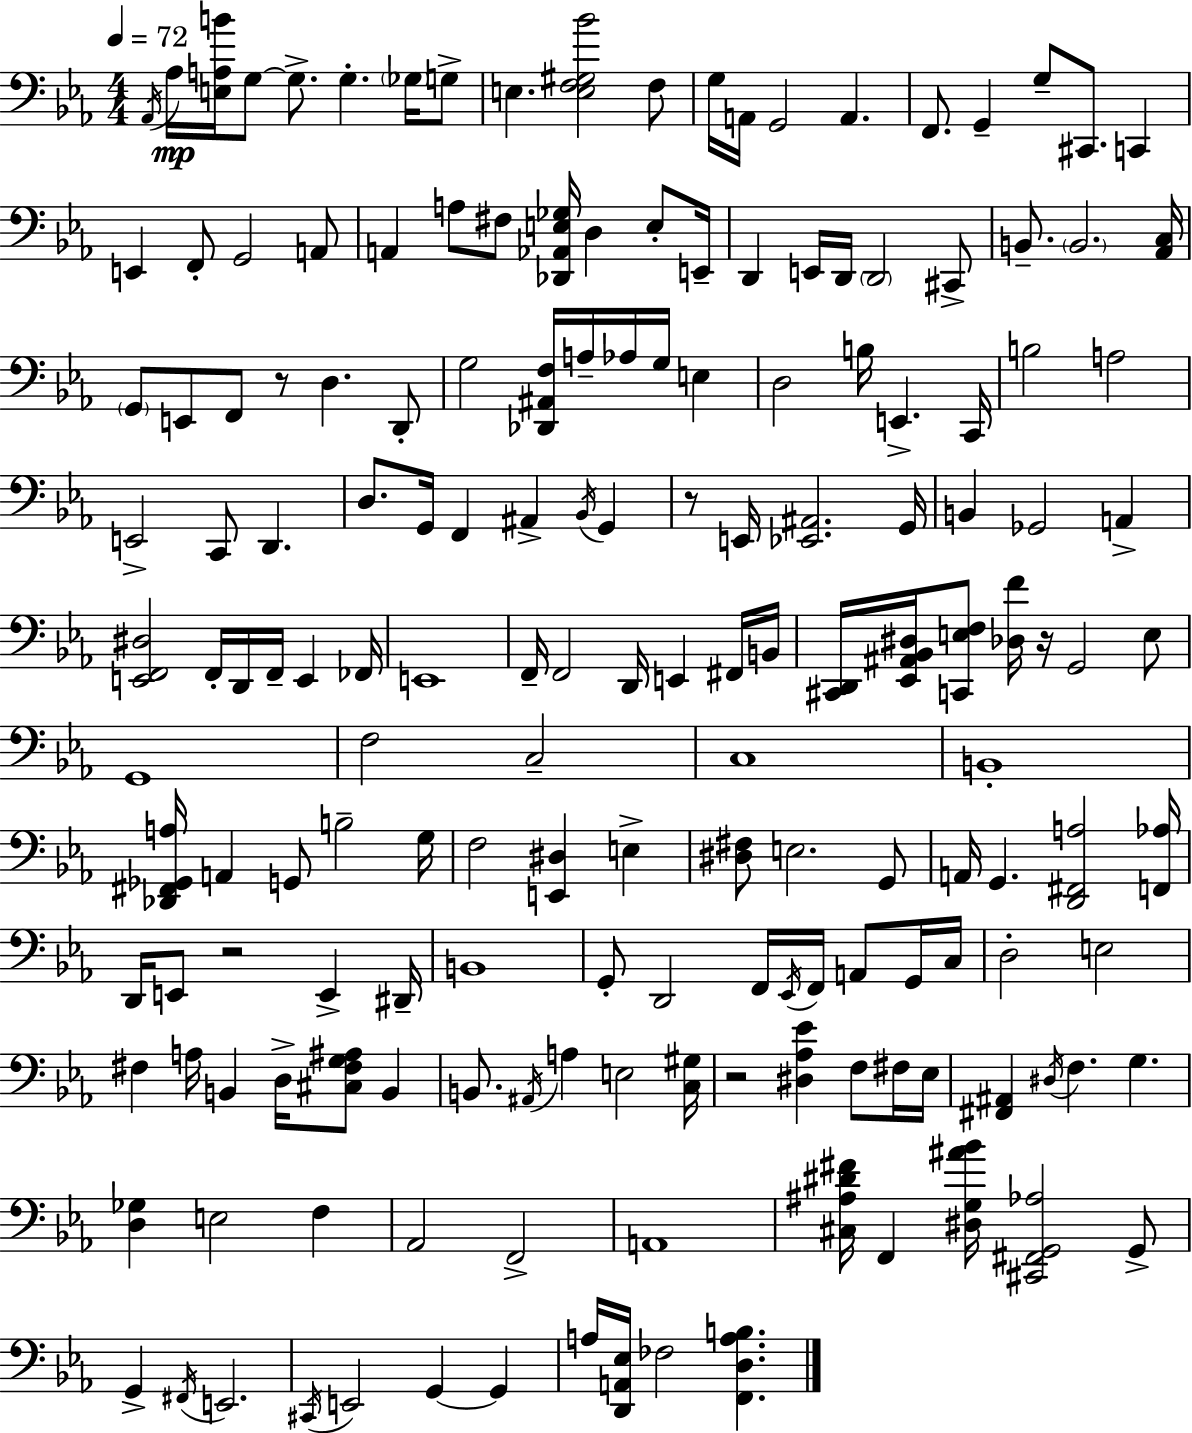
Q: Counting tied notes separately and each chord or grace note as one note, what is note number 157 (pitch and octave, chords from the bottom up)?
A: F#2